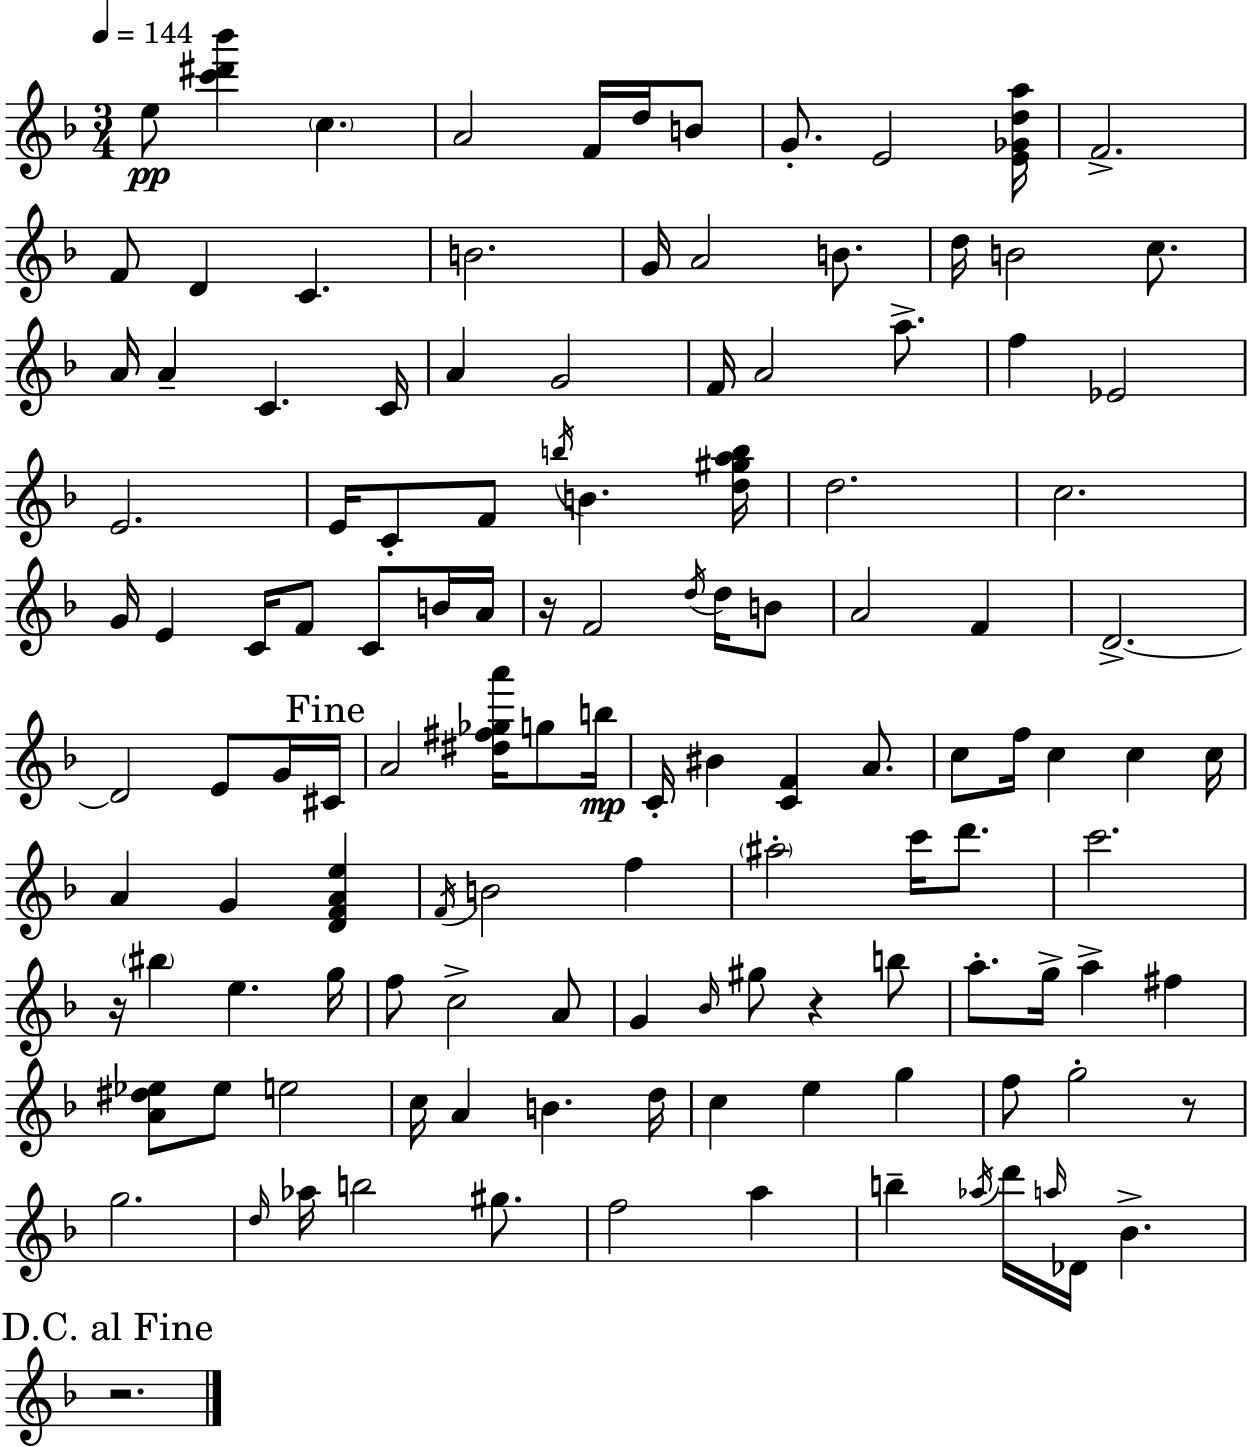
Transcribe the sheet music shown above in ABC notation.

X:1
T:
M:3/4
L:1/8
Q:1/4=144
K:F
!pp!e [c'^d'b']2 c3 | A4 F/2 d/2 =B | .G3/2 E4 [E_Gda]/2 | !accent!F6 |
F D2 C3 | =B6 | G/2 A4 =B3/2 | d/2 =B4 c3/2 |
A/2 !tenuto!A2 C3 C/2 | A2 G4 | F/2 A4 !accent!a3/2 | f2 _E4 |
E6 | E/2 .C F {/=b/2} =B3 [d^ga=b]/2 | d6 | c6 |
G/2 E2 C/2 F C =B/2 A/2 | z/2 F4 {/d/2} d/2 =B | A4 F2 | !accent!D6- |
D4 E G/2 ^C/2 "^Fine"| A4 [^d^f_ga']/2 =g !mp!=b/2 | .C/2 ^B2 [CF]2 A3/2 | c f/2 c2 c2 c/2 |
A2 G2 [DFAe]2 | {/F/2} =B4 f2 | .^a4 c'/2 d'3/2 | c'6 |
z/2 ^b2 e3 g/2 | f !accent!c4 A | G2 {B/2} ^g z2 =b | .a3/2 !accent!g/2 !accent!a2 ^f2 |
[A^d_e] _e =e4 | c/2 A2 =B3 d/2 | c2 e2 g2 | f .g4 z |
g6 | {d/2} _a/2 =b4 ^g3/2 | f4 a2 | !tenuto!=b2 {/_a/2} d'/2 {=a/2} _D/2 !accent!_B3 |
z6 "^D.C. al Fine"|]